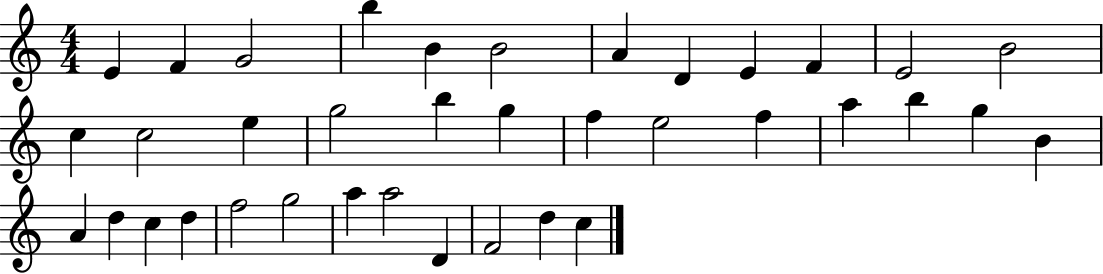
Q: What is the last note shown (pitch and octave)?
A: C5